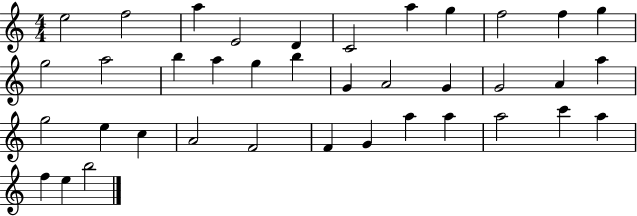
E5/h F5/h A5/q E4/h D4/q C4/h A5/q G5/q F5/h F5/q G5/q G5/h A5/h B5/q A5/q G5/q B5/q G4/q A4/h G4/q G4/h A4/q A5/q G5/h E5/q C5/q A4/h F4/h F4/q G4/q A5/q A5/q A5/h C6/q A5/q F5/q E5/q B5/h